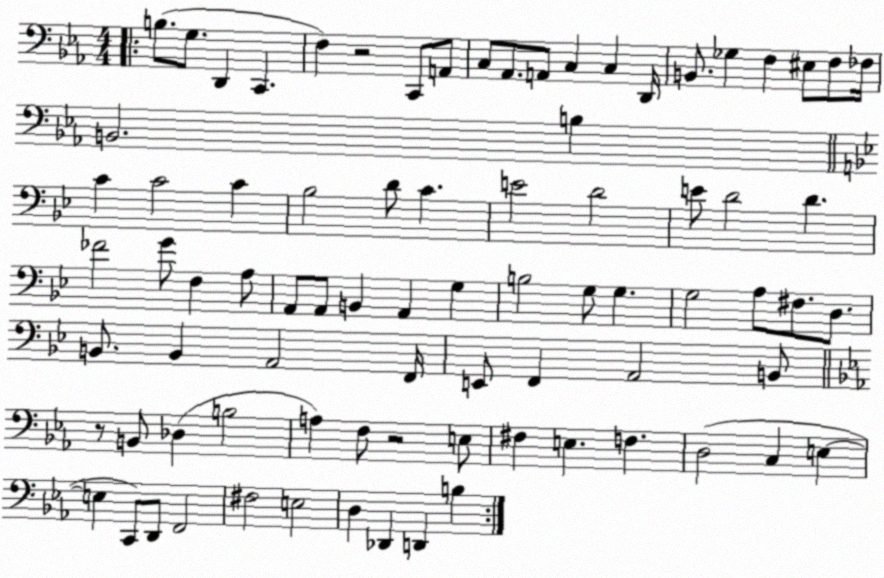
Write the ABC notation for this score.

X:1
T:
M:4/4
L:1/8
K:Eb clef=bass
|: (=B,3/2 G,3/2 D,,2 C,,3 | F,2) z4 C,, =A,, | C, A,,3/2 =A,, C,2 C,2 D,,/2 | =B,,3/2 _G,2 F,2 ^E, F, _F,/2 |
=B,,6 =B,2 ||
K:Gm clef=bass
C2 C4 C2 | B,4 D C3 | =E4 D4 | =E D4 D3 |
_F4 G =F,2 A, | A,, A,, =B,,2 A,,2 G,2 | =B,4 G, G,3 | G,4 A, ^F,3/2 D,3/2 |
=B,,3/2 =B,,2 A,,4 F,,/2 | =E,, F,,2 A,,4 =B,, ||
K:Cm clef=bass
z =B,, (_D,2 =B,4 | =A,2) F, z4 =E, | ^F,2 =E,3 =F,3 | (D,4 C,2 =E,2- |
=E,2 C,,) D,, F,,4 | ^F,4 =E,4 | D,2 _D,,2 =D,,2 =B,2 :|